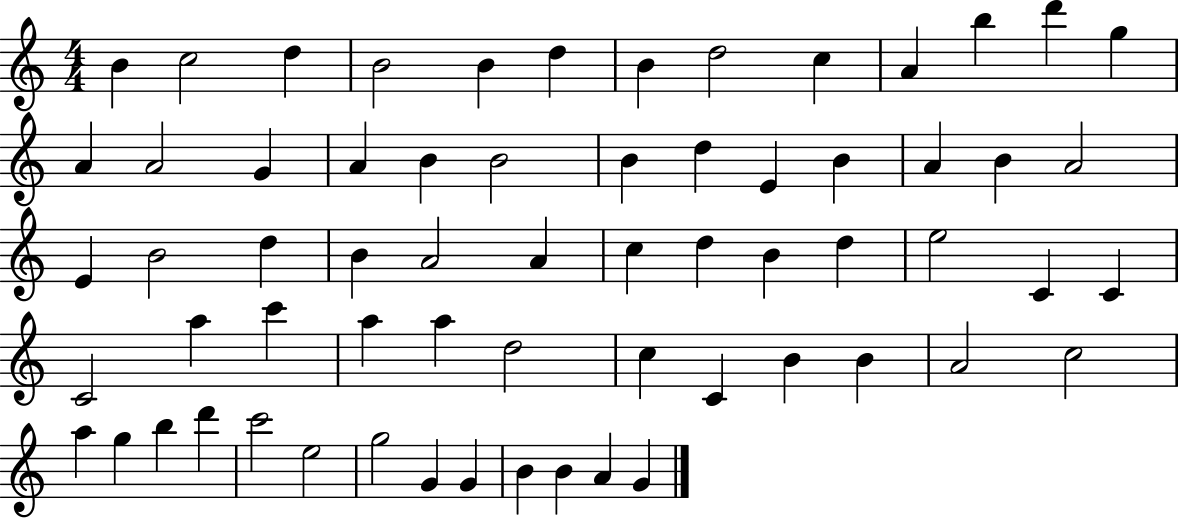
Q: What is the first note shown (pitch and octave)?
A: B4